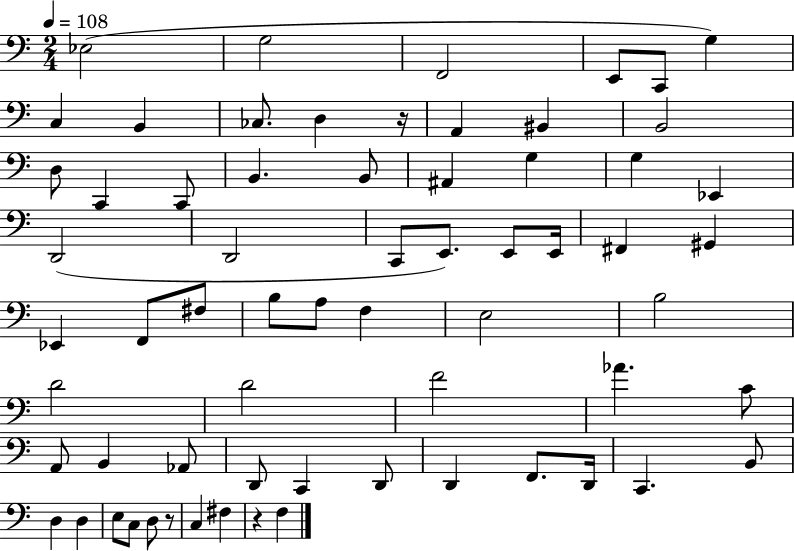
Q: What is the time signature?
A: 2/4